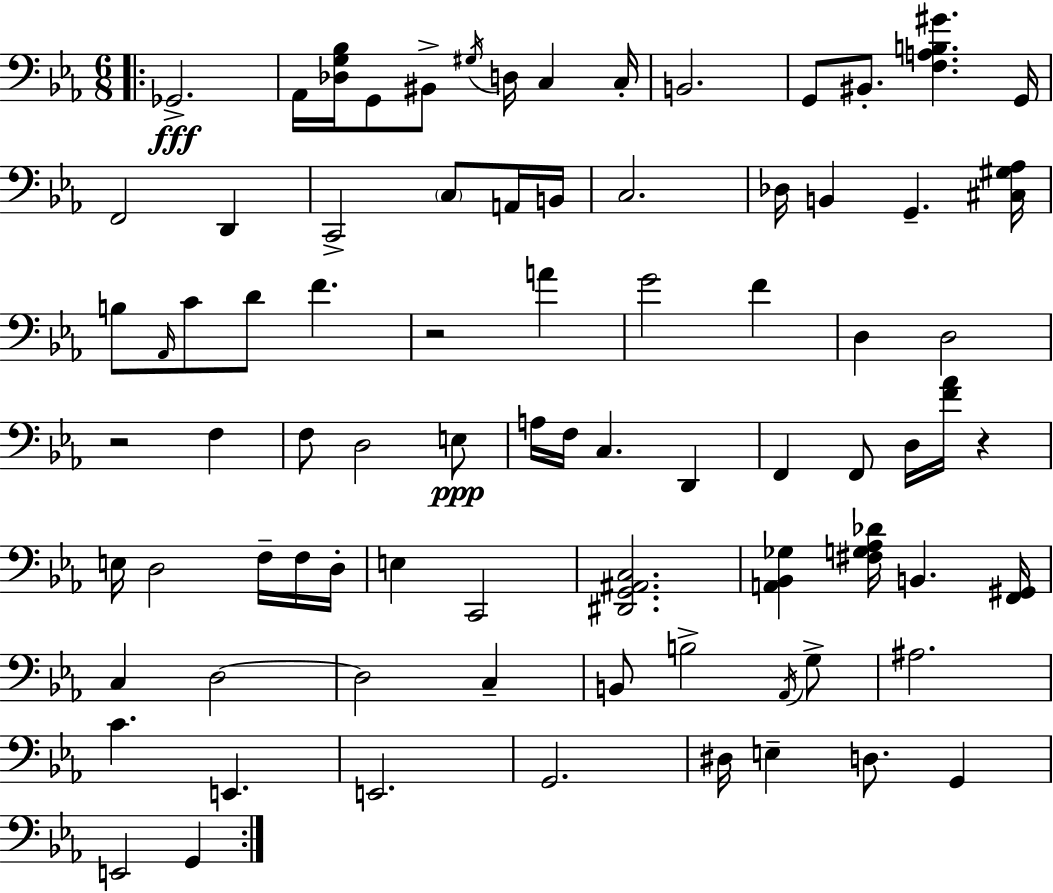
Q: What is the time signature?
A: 6/8